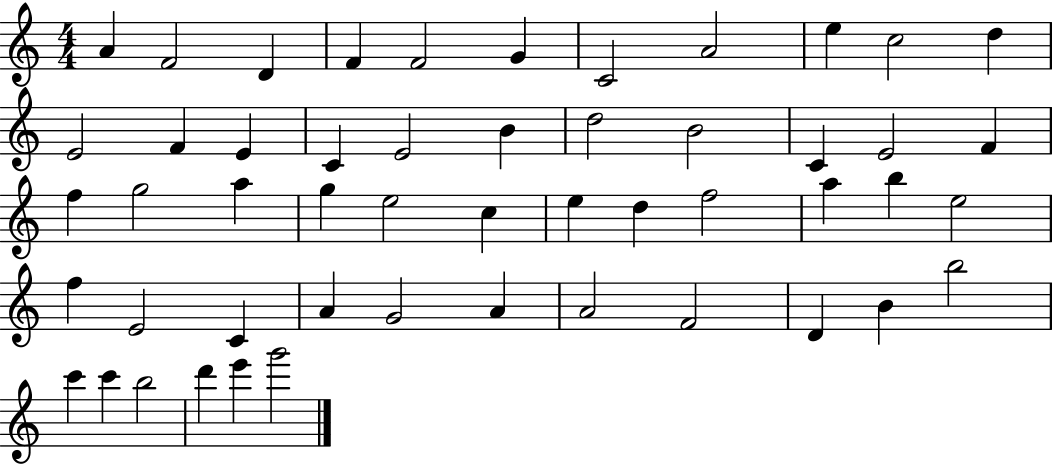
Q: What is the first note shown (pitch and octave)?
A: A4